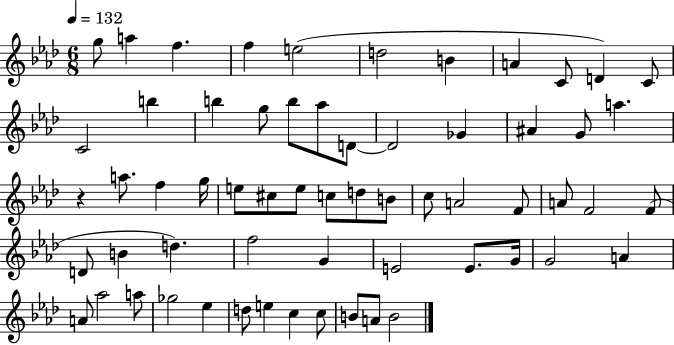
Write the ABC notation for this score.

X:1
T:
M:6/8
L:1/8
Q:1/4=132
K:Ab
g =a2 f3 | f2 (=e4 | =d4 =B2 | =A2 C =D2) C |
C4 =b2 | =b2 g =b a =D- | =D4 _G2 | ^A2 G =a3 |
z2 =a3/2 f2 g/2 | =e ^c =e =c =d =B | c =A4 F | =A F4 (F |
=D =B2 =d3) | f4 G2 | =E4 =E3/2 G/2 | G4 =A2 |
=A _a4 =a | _g4 e2 | =d =e2 c2 c | =B =A =B4 |]